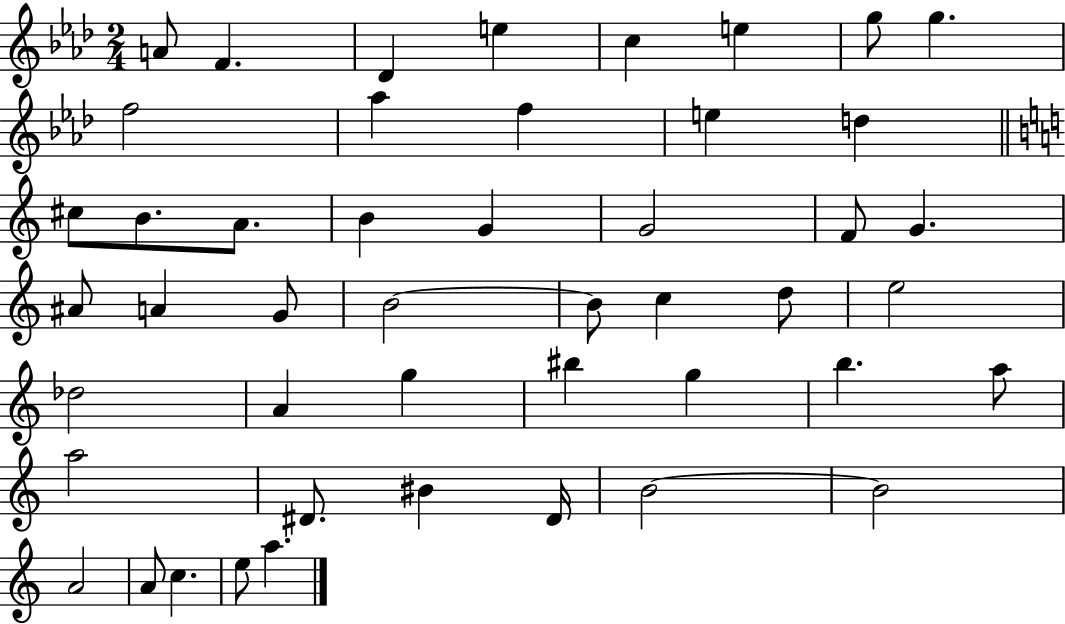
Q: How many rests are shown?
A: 0